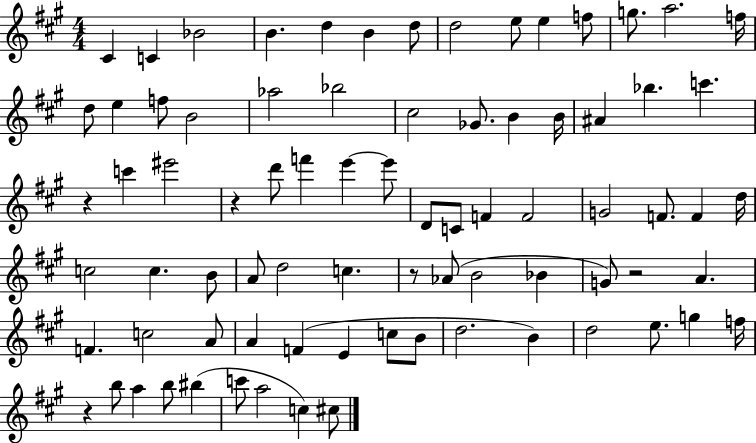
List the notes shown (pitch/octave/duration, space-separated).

C#4/q C4/q Bb4/h B4/q. D5/q B4/q D5/e D5/h E5/e E5/q F5/e G5/e. A5/h. F5/s D5/e E5/q F5/e B4/h Ab5/h Bb5/h C#5/h Gb4/e. B4/q B4/s A#4/q Bb5/q. C6/q. R/q C6/q E#6/h R/q D6/e F6/q E6/q E6/e D4/e C4/e F4/q F4/h G4/h F4/e. F4/q D5/s C5/h C5/q. B4/e A4/e D5/h C5/q. R/e Ab4/e B4/h Bb4/q G4/e R/h A4/q. F4/q. C5/h A4/e A4/q F4/q E4/q C5/e B4/e D5/h. B4/q D5/h E5/e. G5/q F5/s R/q B5/e A5/q B5/e B#5/q C6/e A5/h C5/q C#5/e